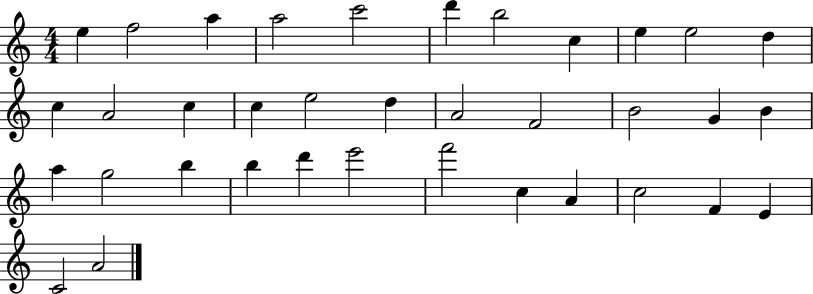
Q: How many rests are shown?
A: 0